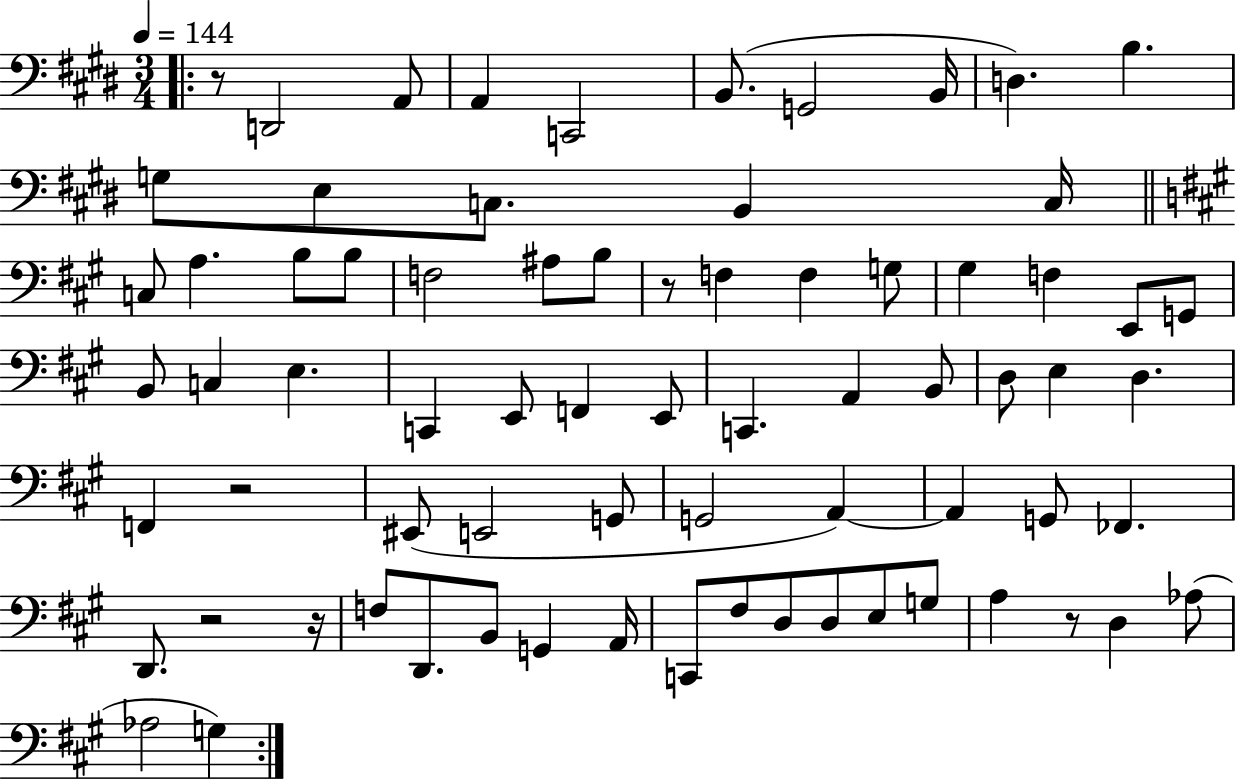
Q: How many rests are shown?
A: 6